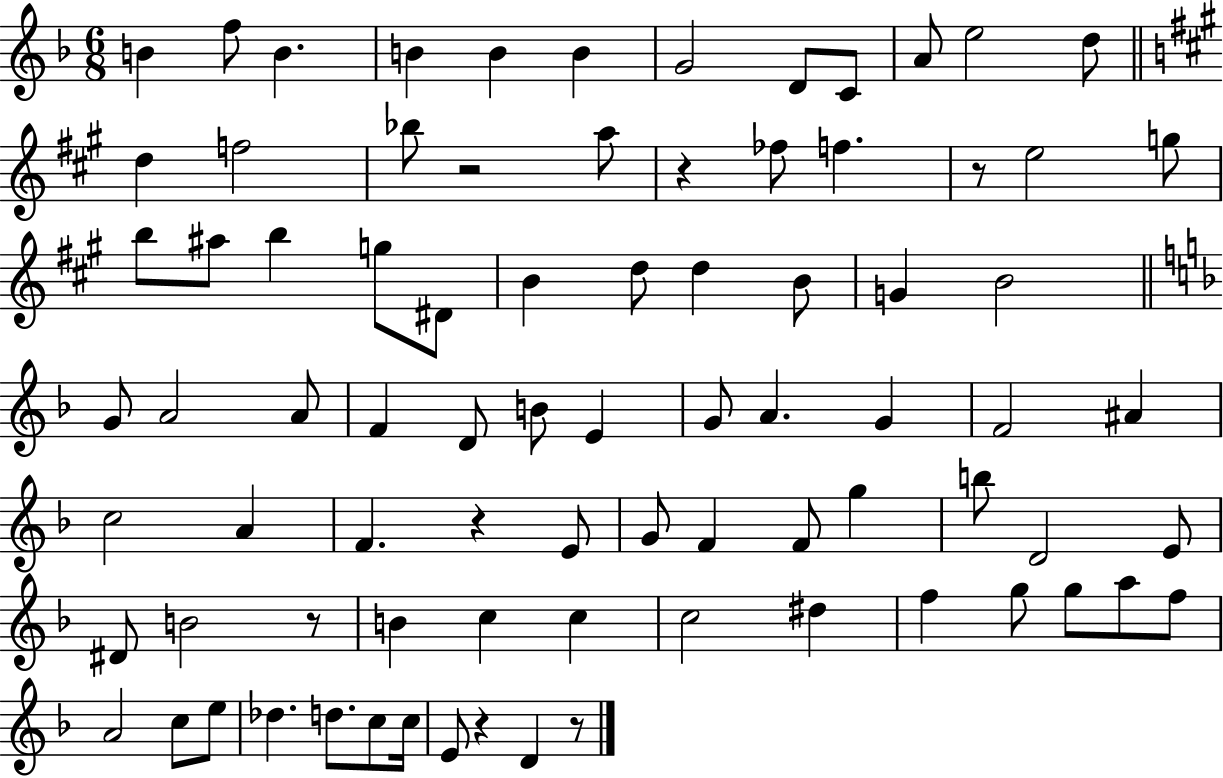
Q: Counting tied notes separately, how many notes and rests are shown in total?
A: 82